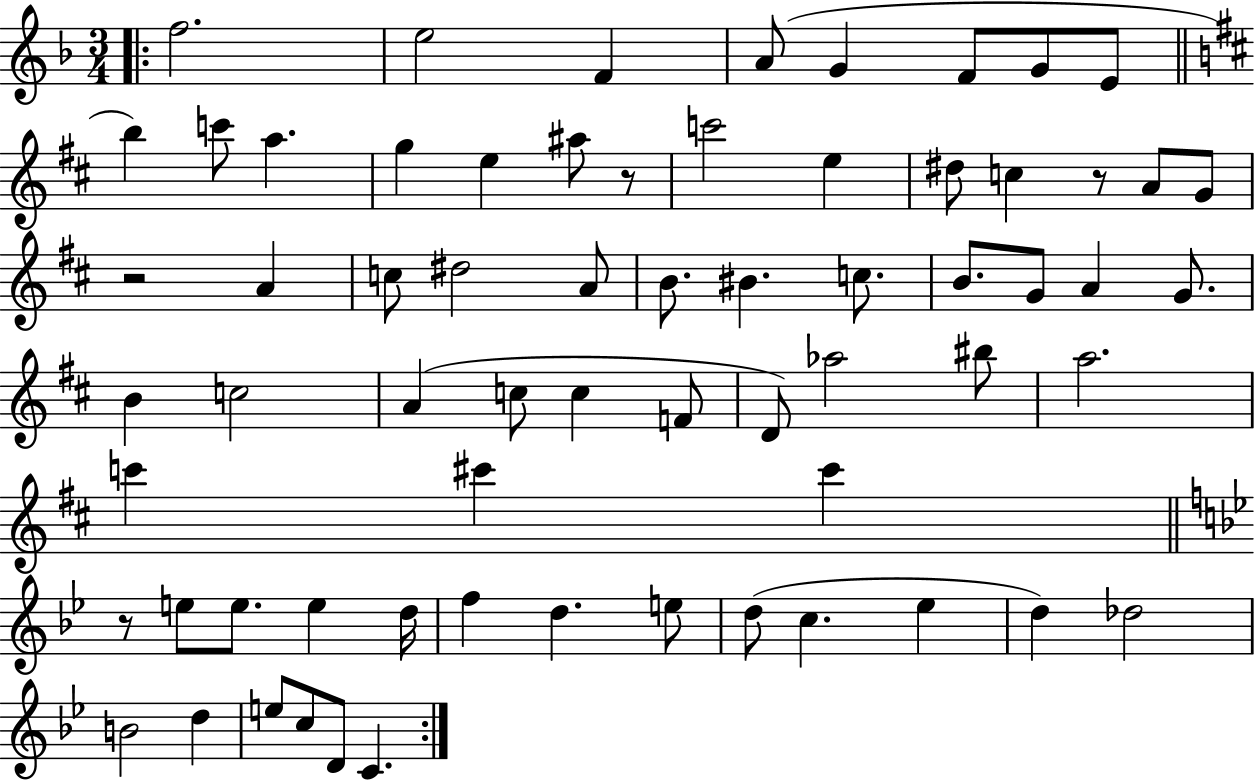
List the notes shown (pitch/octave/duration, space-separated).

F5/h. E5/h F4/q A4/e G4/q F4/e G4/e E4/e B5/q C6/e A5/q. G5/q E5/q A#5/e R/e C6/h E5/q D#5/e C5/q R/e A4/e G4/e R/h A4/q C5/e D#5/h A4/e B4/e. B#4/q. C5/e. B4/e. G4/e A4/q G4/e. B4/q C5/h A4/q C5/e C5/q F4/e D4/e Ab5/h B#5/e A5/h. C6/q C#6/q C#6/q R/e E5/e E5/e. E5/q D5/s F5/q D5/q. E5/e D5/e C5/q. Eb5/q D5/q Db5/h B4/h D5/q E5/e C5/e D4/e C4/q.